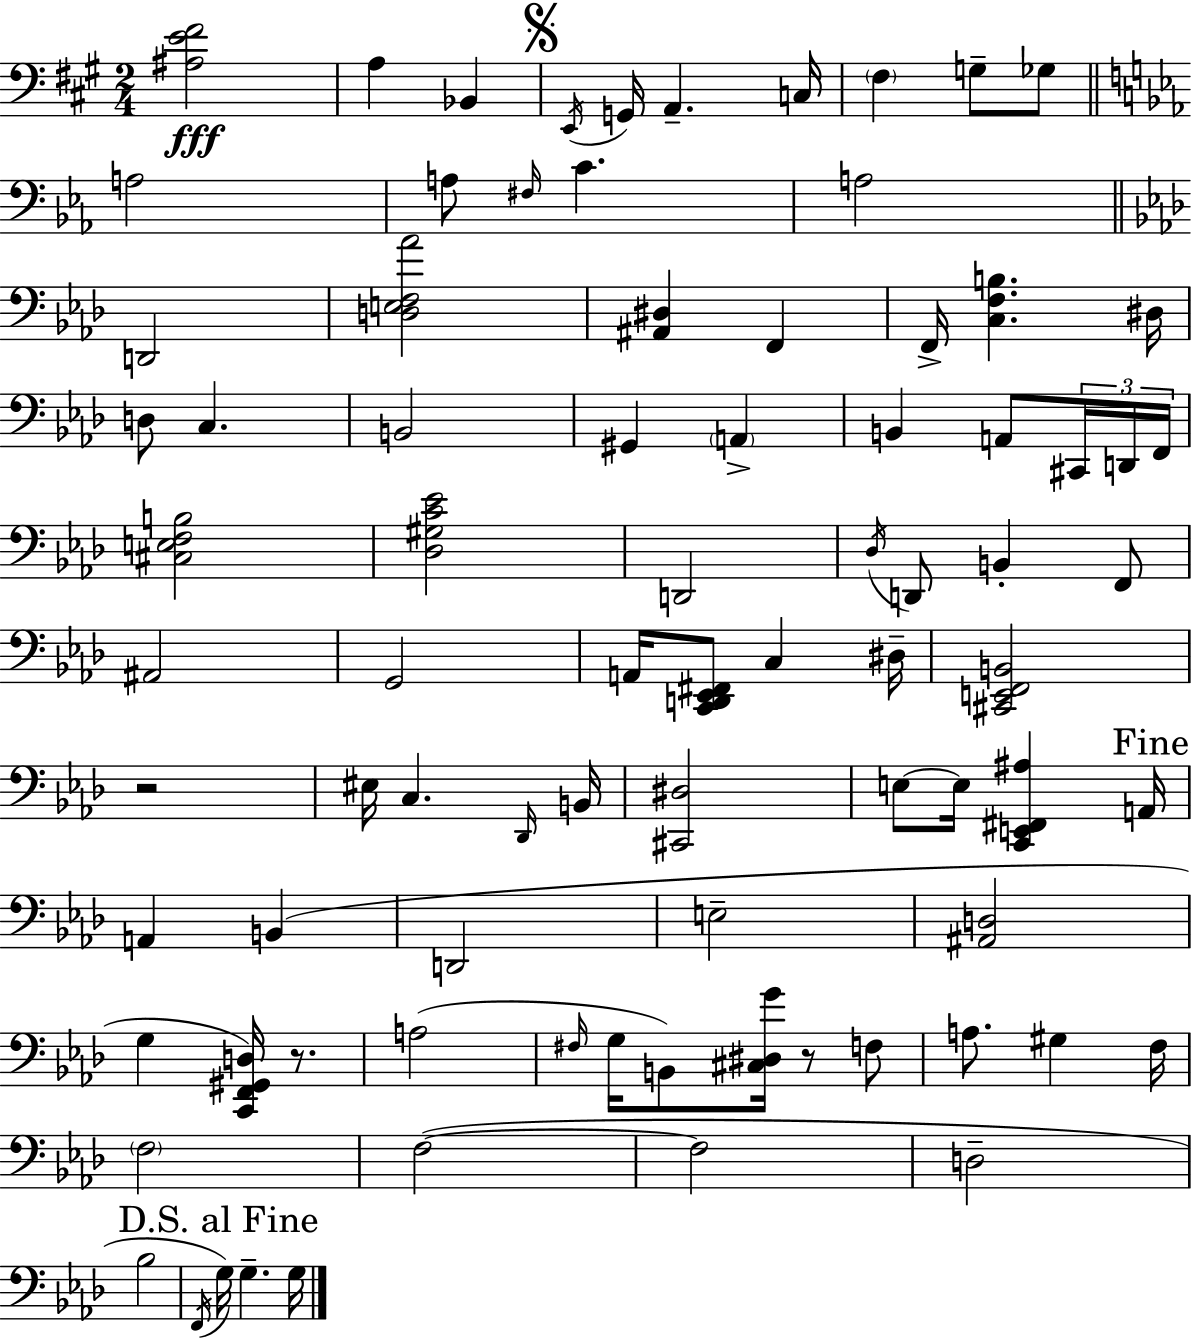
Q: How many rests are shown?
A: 3